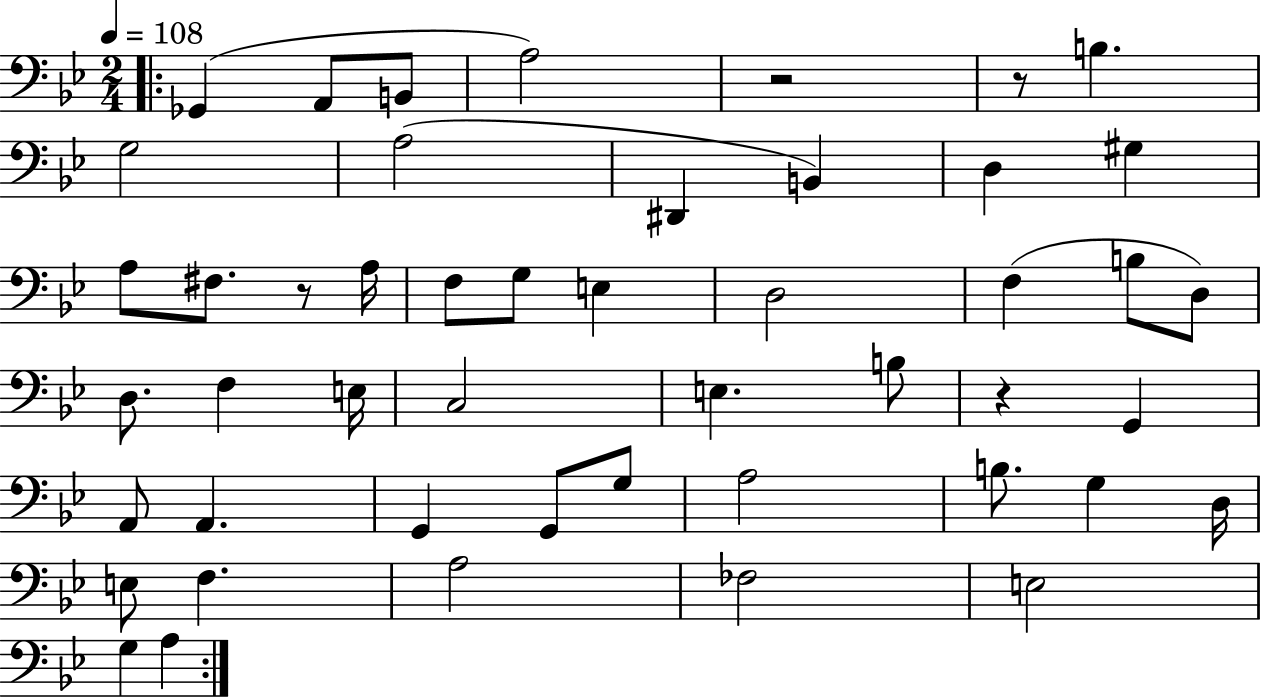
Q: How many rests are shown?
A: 4